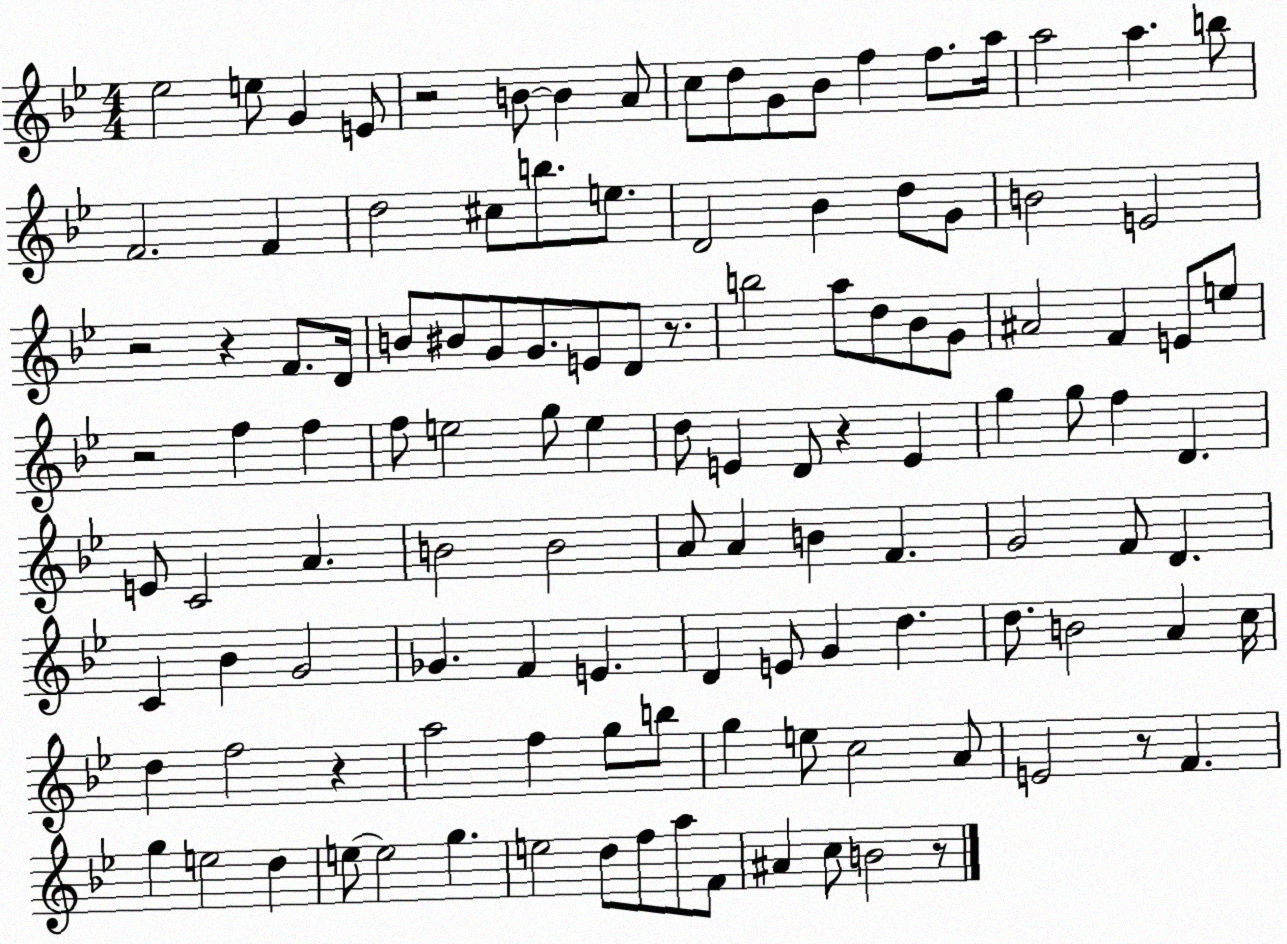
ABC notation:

X:1
T:
M:4/4
L:1/8
K:Bb
e4 =e G2 =E | z4 =B- =B2 A | c d G B f2 f3/2 a/2 | a4 a3 =b |
F6 F2 | d4 ^c =b3/2 =e3/2 | D4 B2 d G | =B4 =E4 |
z4 z2 F3/2 D/2 | =B ^B G G3/2 =E D z3/2 | =b4 a d _B G | ^A4 F2 =E =e |
z4 f2 f2 | f =e4 g =e2 | d =E2 D z2 =E2 | g2 g f2 D3 |
=E C4 A3 | =B4 =B4 | A A2 =B2 F3 | G4 F D3 |
C2 B2 G4 | _G3 F2 =E3 | D2 =E G2 d3 | d3/2 =B4 A2 c/2 |
d2 f4 z2 | a4 f2 g =b | g2 =e c4 A | =E4 z F3 |
g2 =e4 d2 | =e- =e4 g3 | =e4 d f a F | ^A2 c =B4 z |]